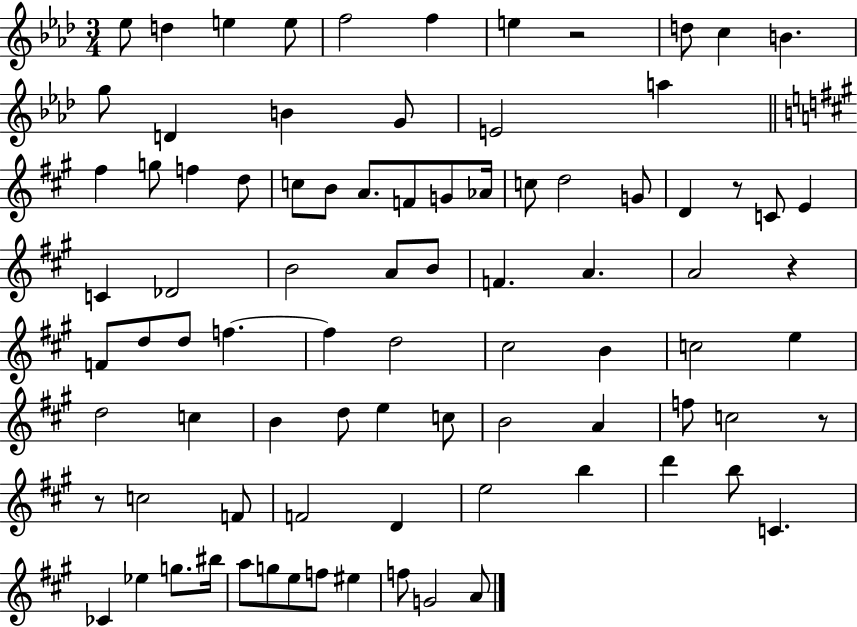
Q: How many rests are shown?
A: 5